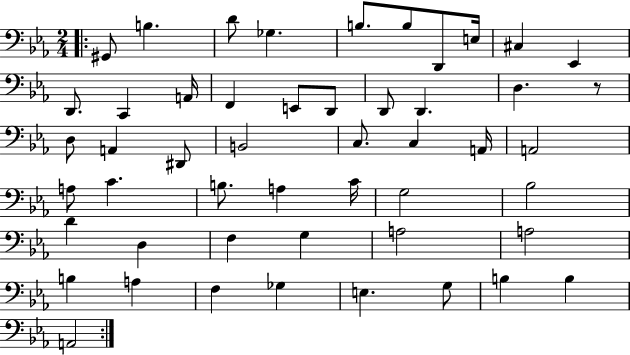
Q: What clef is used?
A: bass